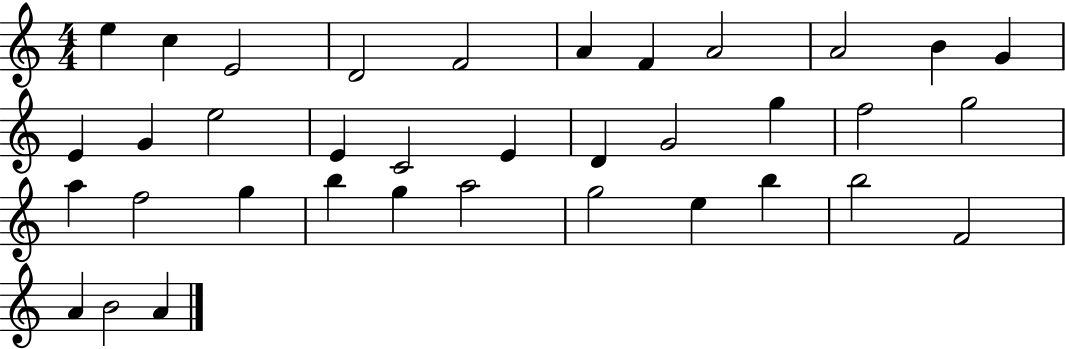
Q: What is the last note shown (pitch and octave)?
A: A4